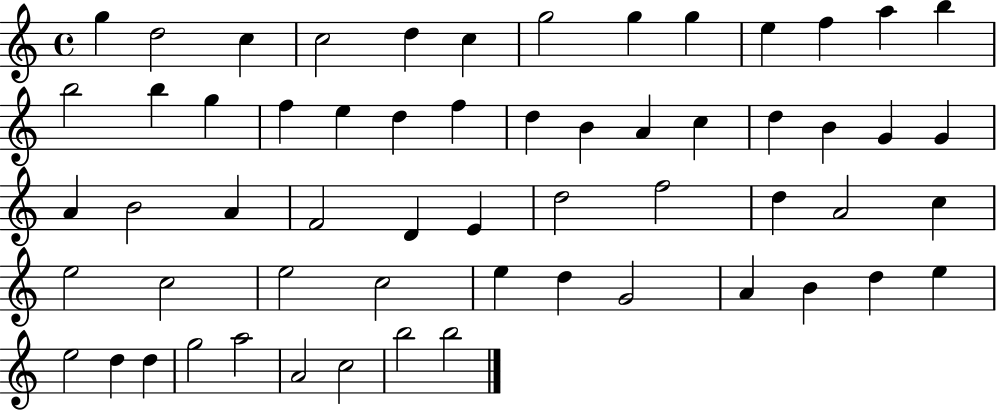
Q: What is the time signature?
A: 4/4